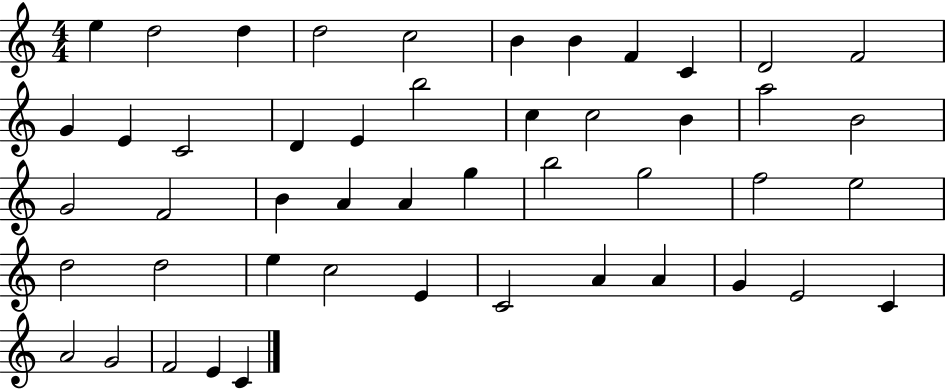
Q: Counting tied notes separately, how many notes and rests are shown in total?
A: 48